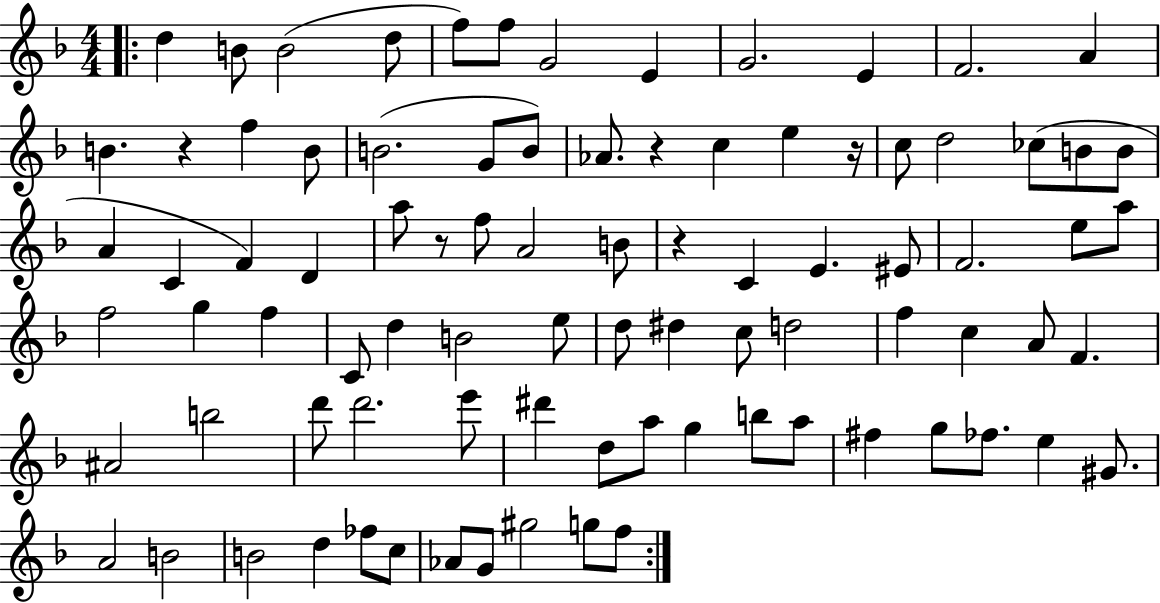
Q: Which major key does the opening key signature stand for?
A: F major